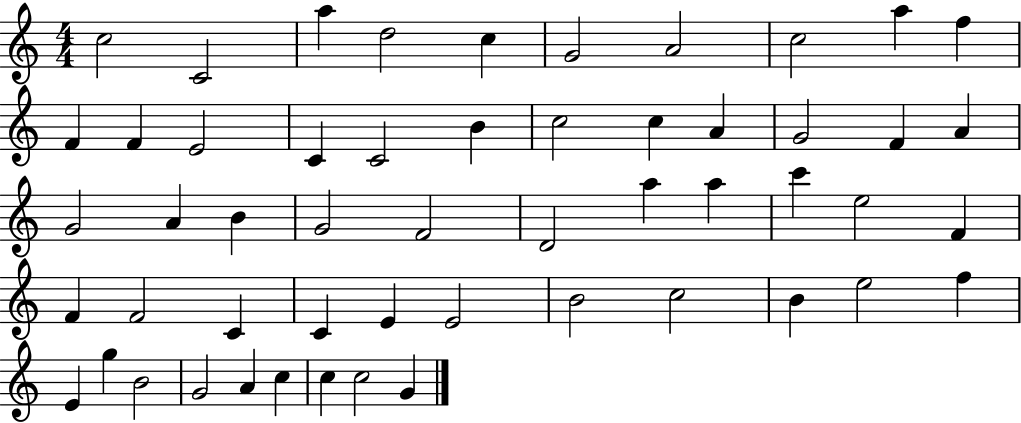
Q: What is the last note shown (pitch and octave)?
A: G4